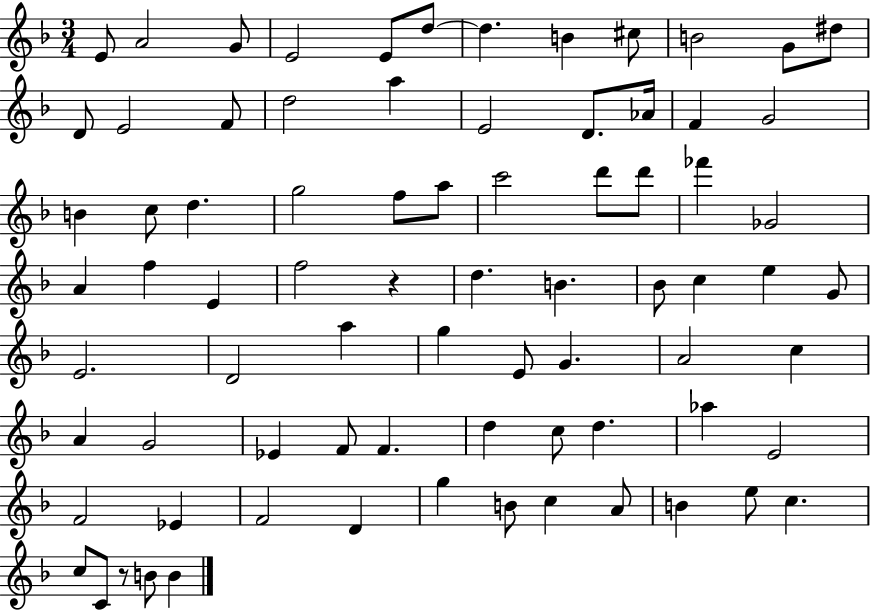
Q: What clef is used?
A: treble